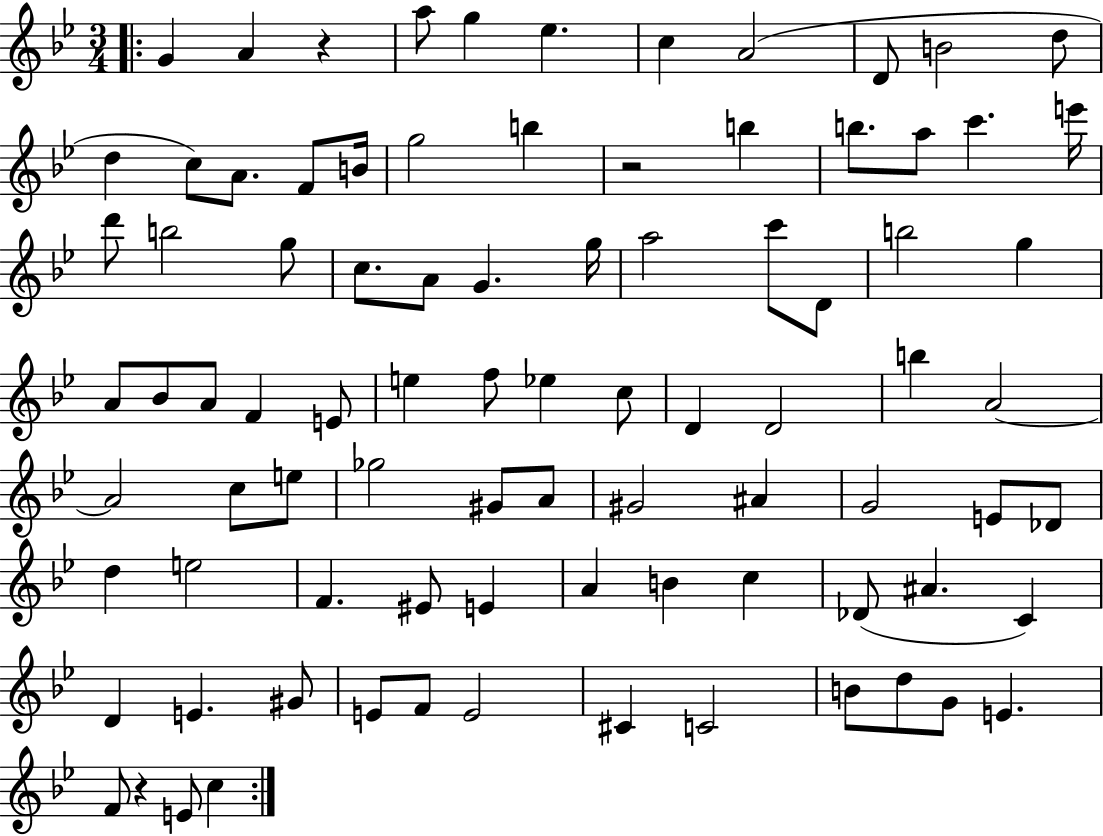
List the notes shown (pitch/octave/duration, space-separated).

G4/q A4/q R/q A5/e G5/q Eb5/q. C5/q A4/h D4/e B4/h D5/e D5/q C5/e A4/e. F4/e B4/s G5/h B5/q R/h B5/q B5/e. A5/e C6/q. E6/s D6/e B5/h G5/e C5/e. A4/e G4/q. G5/s A5/h C6/e D4/e B5/h G5/q A4/e Bb4/e A4/e F4/q E4/e E5/q F5/e Eb5/q C5/e D4/q D4/h B5/q A4/h A4/h C5/e E5/e Gb5/h G#4/e A4/e G#4/h A#4/q G4/h E4/e Db4/e D5/q E5/h F4/q. E#4/e E4/q A4/q B4/q C5/q Db4/e A#4/q. C4/q D4/q E4/q. G#4/e E4/e F4/e E4/h C#4/q C4/h B4/e D5/e G4/e E4/q. F4/e R/q E4/e C5/q